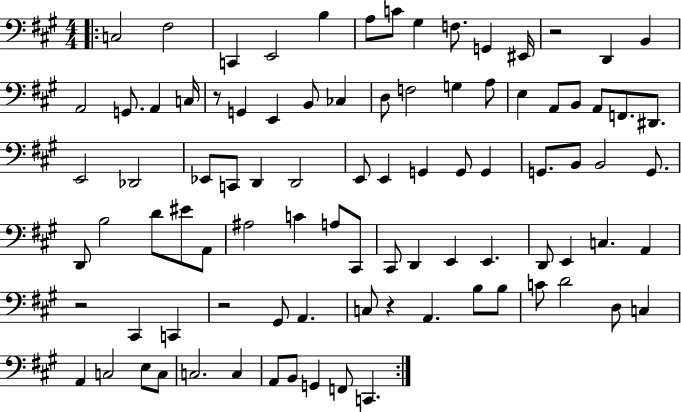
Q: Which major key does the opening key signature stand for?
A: A major